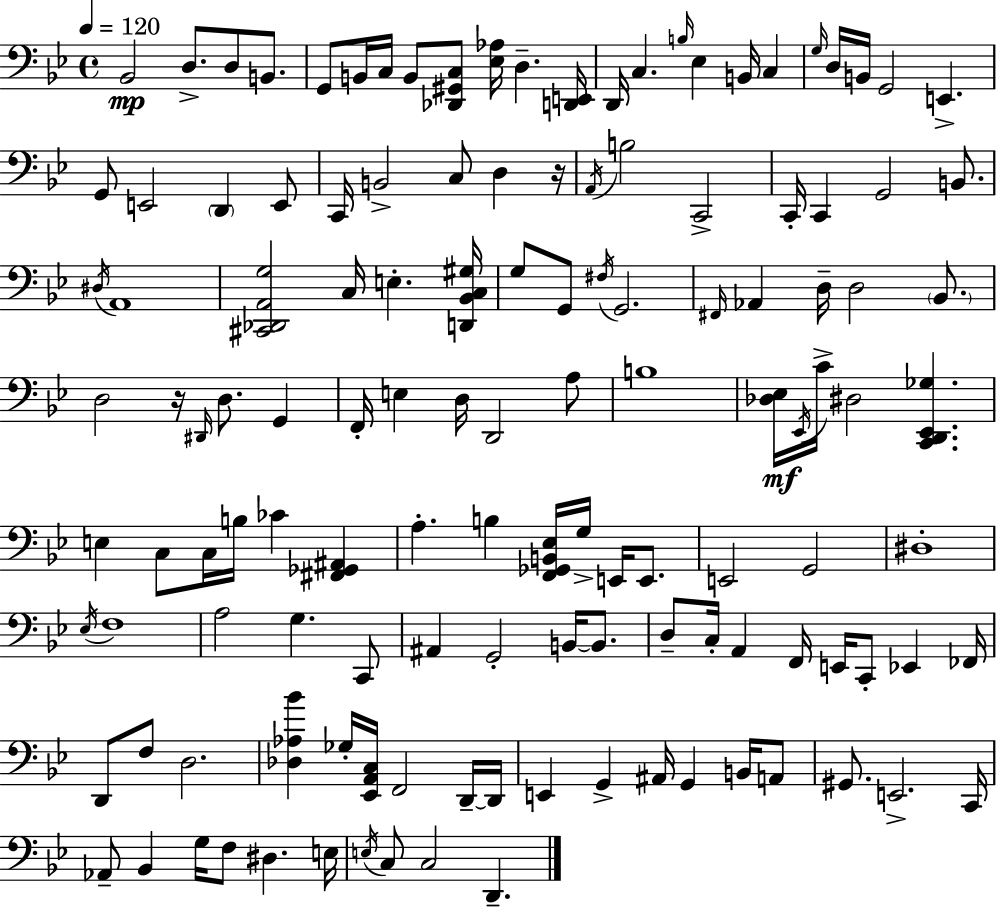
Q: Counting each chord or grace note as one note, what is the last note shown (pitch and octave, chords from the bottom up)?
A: D2